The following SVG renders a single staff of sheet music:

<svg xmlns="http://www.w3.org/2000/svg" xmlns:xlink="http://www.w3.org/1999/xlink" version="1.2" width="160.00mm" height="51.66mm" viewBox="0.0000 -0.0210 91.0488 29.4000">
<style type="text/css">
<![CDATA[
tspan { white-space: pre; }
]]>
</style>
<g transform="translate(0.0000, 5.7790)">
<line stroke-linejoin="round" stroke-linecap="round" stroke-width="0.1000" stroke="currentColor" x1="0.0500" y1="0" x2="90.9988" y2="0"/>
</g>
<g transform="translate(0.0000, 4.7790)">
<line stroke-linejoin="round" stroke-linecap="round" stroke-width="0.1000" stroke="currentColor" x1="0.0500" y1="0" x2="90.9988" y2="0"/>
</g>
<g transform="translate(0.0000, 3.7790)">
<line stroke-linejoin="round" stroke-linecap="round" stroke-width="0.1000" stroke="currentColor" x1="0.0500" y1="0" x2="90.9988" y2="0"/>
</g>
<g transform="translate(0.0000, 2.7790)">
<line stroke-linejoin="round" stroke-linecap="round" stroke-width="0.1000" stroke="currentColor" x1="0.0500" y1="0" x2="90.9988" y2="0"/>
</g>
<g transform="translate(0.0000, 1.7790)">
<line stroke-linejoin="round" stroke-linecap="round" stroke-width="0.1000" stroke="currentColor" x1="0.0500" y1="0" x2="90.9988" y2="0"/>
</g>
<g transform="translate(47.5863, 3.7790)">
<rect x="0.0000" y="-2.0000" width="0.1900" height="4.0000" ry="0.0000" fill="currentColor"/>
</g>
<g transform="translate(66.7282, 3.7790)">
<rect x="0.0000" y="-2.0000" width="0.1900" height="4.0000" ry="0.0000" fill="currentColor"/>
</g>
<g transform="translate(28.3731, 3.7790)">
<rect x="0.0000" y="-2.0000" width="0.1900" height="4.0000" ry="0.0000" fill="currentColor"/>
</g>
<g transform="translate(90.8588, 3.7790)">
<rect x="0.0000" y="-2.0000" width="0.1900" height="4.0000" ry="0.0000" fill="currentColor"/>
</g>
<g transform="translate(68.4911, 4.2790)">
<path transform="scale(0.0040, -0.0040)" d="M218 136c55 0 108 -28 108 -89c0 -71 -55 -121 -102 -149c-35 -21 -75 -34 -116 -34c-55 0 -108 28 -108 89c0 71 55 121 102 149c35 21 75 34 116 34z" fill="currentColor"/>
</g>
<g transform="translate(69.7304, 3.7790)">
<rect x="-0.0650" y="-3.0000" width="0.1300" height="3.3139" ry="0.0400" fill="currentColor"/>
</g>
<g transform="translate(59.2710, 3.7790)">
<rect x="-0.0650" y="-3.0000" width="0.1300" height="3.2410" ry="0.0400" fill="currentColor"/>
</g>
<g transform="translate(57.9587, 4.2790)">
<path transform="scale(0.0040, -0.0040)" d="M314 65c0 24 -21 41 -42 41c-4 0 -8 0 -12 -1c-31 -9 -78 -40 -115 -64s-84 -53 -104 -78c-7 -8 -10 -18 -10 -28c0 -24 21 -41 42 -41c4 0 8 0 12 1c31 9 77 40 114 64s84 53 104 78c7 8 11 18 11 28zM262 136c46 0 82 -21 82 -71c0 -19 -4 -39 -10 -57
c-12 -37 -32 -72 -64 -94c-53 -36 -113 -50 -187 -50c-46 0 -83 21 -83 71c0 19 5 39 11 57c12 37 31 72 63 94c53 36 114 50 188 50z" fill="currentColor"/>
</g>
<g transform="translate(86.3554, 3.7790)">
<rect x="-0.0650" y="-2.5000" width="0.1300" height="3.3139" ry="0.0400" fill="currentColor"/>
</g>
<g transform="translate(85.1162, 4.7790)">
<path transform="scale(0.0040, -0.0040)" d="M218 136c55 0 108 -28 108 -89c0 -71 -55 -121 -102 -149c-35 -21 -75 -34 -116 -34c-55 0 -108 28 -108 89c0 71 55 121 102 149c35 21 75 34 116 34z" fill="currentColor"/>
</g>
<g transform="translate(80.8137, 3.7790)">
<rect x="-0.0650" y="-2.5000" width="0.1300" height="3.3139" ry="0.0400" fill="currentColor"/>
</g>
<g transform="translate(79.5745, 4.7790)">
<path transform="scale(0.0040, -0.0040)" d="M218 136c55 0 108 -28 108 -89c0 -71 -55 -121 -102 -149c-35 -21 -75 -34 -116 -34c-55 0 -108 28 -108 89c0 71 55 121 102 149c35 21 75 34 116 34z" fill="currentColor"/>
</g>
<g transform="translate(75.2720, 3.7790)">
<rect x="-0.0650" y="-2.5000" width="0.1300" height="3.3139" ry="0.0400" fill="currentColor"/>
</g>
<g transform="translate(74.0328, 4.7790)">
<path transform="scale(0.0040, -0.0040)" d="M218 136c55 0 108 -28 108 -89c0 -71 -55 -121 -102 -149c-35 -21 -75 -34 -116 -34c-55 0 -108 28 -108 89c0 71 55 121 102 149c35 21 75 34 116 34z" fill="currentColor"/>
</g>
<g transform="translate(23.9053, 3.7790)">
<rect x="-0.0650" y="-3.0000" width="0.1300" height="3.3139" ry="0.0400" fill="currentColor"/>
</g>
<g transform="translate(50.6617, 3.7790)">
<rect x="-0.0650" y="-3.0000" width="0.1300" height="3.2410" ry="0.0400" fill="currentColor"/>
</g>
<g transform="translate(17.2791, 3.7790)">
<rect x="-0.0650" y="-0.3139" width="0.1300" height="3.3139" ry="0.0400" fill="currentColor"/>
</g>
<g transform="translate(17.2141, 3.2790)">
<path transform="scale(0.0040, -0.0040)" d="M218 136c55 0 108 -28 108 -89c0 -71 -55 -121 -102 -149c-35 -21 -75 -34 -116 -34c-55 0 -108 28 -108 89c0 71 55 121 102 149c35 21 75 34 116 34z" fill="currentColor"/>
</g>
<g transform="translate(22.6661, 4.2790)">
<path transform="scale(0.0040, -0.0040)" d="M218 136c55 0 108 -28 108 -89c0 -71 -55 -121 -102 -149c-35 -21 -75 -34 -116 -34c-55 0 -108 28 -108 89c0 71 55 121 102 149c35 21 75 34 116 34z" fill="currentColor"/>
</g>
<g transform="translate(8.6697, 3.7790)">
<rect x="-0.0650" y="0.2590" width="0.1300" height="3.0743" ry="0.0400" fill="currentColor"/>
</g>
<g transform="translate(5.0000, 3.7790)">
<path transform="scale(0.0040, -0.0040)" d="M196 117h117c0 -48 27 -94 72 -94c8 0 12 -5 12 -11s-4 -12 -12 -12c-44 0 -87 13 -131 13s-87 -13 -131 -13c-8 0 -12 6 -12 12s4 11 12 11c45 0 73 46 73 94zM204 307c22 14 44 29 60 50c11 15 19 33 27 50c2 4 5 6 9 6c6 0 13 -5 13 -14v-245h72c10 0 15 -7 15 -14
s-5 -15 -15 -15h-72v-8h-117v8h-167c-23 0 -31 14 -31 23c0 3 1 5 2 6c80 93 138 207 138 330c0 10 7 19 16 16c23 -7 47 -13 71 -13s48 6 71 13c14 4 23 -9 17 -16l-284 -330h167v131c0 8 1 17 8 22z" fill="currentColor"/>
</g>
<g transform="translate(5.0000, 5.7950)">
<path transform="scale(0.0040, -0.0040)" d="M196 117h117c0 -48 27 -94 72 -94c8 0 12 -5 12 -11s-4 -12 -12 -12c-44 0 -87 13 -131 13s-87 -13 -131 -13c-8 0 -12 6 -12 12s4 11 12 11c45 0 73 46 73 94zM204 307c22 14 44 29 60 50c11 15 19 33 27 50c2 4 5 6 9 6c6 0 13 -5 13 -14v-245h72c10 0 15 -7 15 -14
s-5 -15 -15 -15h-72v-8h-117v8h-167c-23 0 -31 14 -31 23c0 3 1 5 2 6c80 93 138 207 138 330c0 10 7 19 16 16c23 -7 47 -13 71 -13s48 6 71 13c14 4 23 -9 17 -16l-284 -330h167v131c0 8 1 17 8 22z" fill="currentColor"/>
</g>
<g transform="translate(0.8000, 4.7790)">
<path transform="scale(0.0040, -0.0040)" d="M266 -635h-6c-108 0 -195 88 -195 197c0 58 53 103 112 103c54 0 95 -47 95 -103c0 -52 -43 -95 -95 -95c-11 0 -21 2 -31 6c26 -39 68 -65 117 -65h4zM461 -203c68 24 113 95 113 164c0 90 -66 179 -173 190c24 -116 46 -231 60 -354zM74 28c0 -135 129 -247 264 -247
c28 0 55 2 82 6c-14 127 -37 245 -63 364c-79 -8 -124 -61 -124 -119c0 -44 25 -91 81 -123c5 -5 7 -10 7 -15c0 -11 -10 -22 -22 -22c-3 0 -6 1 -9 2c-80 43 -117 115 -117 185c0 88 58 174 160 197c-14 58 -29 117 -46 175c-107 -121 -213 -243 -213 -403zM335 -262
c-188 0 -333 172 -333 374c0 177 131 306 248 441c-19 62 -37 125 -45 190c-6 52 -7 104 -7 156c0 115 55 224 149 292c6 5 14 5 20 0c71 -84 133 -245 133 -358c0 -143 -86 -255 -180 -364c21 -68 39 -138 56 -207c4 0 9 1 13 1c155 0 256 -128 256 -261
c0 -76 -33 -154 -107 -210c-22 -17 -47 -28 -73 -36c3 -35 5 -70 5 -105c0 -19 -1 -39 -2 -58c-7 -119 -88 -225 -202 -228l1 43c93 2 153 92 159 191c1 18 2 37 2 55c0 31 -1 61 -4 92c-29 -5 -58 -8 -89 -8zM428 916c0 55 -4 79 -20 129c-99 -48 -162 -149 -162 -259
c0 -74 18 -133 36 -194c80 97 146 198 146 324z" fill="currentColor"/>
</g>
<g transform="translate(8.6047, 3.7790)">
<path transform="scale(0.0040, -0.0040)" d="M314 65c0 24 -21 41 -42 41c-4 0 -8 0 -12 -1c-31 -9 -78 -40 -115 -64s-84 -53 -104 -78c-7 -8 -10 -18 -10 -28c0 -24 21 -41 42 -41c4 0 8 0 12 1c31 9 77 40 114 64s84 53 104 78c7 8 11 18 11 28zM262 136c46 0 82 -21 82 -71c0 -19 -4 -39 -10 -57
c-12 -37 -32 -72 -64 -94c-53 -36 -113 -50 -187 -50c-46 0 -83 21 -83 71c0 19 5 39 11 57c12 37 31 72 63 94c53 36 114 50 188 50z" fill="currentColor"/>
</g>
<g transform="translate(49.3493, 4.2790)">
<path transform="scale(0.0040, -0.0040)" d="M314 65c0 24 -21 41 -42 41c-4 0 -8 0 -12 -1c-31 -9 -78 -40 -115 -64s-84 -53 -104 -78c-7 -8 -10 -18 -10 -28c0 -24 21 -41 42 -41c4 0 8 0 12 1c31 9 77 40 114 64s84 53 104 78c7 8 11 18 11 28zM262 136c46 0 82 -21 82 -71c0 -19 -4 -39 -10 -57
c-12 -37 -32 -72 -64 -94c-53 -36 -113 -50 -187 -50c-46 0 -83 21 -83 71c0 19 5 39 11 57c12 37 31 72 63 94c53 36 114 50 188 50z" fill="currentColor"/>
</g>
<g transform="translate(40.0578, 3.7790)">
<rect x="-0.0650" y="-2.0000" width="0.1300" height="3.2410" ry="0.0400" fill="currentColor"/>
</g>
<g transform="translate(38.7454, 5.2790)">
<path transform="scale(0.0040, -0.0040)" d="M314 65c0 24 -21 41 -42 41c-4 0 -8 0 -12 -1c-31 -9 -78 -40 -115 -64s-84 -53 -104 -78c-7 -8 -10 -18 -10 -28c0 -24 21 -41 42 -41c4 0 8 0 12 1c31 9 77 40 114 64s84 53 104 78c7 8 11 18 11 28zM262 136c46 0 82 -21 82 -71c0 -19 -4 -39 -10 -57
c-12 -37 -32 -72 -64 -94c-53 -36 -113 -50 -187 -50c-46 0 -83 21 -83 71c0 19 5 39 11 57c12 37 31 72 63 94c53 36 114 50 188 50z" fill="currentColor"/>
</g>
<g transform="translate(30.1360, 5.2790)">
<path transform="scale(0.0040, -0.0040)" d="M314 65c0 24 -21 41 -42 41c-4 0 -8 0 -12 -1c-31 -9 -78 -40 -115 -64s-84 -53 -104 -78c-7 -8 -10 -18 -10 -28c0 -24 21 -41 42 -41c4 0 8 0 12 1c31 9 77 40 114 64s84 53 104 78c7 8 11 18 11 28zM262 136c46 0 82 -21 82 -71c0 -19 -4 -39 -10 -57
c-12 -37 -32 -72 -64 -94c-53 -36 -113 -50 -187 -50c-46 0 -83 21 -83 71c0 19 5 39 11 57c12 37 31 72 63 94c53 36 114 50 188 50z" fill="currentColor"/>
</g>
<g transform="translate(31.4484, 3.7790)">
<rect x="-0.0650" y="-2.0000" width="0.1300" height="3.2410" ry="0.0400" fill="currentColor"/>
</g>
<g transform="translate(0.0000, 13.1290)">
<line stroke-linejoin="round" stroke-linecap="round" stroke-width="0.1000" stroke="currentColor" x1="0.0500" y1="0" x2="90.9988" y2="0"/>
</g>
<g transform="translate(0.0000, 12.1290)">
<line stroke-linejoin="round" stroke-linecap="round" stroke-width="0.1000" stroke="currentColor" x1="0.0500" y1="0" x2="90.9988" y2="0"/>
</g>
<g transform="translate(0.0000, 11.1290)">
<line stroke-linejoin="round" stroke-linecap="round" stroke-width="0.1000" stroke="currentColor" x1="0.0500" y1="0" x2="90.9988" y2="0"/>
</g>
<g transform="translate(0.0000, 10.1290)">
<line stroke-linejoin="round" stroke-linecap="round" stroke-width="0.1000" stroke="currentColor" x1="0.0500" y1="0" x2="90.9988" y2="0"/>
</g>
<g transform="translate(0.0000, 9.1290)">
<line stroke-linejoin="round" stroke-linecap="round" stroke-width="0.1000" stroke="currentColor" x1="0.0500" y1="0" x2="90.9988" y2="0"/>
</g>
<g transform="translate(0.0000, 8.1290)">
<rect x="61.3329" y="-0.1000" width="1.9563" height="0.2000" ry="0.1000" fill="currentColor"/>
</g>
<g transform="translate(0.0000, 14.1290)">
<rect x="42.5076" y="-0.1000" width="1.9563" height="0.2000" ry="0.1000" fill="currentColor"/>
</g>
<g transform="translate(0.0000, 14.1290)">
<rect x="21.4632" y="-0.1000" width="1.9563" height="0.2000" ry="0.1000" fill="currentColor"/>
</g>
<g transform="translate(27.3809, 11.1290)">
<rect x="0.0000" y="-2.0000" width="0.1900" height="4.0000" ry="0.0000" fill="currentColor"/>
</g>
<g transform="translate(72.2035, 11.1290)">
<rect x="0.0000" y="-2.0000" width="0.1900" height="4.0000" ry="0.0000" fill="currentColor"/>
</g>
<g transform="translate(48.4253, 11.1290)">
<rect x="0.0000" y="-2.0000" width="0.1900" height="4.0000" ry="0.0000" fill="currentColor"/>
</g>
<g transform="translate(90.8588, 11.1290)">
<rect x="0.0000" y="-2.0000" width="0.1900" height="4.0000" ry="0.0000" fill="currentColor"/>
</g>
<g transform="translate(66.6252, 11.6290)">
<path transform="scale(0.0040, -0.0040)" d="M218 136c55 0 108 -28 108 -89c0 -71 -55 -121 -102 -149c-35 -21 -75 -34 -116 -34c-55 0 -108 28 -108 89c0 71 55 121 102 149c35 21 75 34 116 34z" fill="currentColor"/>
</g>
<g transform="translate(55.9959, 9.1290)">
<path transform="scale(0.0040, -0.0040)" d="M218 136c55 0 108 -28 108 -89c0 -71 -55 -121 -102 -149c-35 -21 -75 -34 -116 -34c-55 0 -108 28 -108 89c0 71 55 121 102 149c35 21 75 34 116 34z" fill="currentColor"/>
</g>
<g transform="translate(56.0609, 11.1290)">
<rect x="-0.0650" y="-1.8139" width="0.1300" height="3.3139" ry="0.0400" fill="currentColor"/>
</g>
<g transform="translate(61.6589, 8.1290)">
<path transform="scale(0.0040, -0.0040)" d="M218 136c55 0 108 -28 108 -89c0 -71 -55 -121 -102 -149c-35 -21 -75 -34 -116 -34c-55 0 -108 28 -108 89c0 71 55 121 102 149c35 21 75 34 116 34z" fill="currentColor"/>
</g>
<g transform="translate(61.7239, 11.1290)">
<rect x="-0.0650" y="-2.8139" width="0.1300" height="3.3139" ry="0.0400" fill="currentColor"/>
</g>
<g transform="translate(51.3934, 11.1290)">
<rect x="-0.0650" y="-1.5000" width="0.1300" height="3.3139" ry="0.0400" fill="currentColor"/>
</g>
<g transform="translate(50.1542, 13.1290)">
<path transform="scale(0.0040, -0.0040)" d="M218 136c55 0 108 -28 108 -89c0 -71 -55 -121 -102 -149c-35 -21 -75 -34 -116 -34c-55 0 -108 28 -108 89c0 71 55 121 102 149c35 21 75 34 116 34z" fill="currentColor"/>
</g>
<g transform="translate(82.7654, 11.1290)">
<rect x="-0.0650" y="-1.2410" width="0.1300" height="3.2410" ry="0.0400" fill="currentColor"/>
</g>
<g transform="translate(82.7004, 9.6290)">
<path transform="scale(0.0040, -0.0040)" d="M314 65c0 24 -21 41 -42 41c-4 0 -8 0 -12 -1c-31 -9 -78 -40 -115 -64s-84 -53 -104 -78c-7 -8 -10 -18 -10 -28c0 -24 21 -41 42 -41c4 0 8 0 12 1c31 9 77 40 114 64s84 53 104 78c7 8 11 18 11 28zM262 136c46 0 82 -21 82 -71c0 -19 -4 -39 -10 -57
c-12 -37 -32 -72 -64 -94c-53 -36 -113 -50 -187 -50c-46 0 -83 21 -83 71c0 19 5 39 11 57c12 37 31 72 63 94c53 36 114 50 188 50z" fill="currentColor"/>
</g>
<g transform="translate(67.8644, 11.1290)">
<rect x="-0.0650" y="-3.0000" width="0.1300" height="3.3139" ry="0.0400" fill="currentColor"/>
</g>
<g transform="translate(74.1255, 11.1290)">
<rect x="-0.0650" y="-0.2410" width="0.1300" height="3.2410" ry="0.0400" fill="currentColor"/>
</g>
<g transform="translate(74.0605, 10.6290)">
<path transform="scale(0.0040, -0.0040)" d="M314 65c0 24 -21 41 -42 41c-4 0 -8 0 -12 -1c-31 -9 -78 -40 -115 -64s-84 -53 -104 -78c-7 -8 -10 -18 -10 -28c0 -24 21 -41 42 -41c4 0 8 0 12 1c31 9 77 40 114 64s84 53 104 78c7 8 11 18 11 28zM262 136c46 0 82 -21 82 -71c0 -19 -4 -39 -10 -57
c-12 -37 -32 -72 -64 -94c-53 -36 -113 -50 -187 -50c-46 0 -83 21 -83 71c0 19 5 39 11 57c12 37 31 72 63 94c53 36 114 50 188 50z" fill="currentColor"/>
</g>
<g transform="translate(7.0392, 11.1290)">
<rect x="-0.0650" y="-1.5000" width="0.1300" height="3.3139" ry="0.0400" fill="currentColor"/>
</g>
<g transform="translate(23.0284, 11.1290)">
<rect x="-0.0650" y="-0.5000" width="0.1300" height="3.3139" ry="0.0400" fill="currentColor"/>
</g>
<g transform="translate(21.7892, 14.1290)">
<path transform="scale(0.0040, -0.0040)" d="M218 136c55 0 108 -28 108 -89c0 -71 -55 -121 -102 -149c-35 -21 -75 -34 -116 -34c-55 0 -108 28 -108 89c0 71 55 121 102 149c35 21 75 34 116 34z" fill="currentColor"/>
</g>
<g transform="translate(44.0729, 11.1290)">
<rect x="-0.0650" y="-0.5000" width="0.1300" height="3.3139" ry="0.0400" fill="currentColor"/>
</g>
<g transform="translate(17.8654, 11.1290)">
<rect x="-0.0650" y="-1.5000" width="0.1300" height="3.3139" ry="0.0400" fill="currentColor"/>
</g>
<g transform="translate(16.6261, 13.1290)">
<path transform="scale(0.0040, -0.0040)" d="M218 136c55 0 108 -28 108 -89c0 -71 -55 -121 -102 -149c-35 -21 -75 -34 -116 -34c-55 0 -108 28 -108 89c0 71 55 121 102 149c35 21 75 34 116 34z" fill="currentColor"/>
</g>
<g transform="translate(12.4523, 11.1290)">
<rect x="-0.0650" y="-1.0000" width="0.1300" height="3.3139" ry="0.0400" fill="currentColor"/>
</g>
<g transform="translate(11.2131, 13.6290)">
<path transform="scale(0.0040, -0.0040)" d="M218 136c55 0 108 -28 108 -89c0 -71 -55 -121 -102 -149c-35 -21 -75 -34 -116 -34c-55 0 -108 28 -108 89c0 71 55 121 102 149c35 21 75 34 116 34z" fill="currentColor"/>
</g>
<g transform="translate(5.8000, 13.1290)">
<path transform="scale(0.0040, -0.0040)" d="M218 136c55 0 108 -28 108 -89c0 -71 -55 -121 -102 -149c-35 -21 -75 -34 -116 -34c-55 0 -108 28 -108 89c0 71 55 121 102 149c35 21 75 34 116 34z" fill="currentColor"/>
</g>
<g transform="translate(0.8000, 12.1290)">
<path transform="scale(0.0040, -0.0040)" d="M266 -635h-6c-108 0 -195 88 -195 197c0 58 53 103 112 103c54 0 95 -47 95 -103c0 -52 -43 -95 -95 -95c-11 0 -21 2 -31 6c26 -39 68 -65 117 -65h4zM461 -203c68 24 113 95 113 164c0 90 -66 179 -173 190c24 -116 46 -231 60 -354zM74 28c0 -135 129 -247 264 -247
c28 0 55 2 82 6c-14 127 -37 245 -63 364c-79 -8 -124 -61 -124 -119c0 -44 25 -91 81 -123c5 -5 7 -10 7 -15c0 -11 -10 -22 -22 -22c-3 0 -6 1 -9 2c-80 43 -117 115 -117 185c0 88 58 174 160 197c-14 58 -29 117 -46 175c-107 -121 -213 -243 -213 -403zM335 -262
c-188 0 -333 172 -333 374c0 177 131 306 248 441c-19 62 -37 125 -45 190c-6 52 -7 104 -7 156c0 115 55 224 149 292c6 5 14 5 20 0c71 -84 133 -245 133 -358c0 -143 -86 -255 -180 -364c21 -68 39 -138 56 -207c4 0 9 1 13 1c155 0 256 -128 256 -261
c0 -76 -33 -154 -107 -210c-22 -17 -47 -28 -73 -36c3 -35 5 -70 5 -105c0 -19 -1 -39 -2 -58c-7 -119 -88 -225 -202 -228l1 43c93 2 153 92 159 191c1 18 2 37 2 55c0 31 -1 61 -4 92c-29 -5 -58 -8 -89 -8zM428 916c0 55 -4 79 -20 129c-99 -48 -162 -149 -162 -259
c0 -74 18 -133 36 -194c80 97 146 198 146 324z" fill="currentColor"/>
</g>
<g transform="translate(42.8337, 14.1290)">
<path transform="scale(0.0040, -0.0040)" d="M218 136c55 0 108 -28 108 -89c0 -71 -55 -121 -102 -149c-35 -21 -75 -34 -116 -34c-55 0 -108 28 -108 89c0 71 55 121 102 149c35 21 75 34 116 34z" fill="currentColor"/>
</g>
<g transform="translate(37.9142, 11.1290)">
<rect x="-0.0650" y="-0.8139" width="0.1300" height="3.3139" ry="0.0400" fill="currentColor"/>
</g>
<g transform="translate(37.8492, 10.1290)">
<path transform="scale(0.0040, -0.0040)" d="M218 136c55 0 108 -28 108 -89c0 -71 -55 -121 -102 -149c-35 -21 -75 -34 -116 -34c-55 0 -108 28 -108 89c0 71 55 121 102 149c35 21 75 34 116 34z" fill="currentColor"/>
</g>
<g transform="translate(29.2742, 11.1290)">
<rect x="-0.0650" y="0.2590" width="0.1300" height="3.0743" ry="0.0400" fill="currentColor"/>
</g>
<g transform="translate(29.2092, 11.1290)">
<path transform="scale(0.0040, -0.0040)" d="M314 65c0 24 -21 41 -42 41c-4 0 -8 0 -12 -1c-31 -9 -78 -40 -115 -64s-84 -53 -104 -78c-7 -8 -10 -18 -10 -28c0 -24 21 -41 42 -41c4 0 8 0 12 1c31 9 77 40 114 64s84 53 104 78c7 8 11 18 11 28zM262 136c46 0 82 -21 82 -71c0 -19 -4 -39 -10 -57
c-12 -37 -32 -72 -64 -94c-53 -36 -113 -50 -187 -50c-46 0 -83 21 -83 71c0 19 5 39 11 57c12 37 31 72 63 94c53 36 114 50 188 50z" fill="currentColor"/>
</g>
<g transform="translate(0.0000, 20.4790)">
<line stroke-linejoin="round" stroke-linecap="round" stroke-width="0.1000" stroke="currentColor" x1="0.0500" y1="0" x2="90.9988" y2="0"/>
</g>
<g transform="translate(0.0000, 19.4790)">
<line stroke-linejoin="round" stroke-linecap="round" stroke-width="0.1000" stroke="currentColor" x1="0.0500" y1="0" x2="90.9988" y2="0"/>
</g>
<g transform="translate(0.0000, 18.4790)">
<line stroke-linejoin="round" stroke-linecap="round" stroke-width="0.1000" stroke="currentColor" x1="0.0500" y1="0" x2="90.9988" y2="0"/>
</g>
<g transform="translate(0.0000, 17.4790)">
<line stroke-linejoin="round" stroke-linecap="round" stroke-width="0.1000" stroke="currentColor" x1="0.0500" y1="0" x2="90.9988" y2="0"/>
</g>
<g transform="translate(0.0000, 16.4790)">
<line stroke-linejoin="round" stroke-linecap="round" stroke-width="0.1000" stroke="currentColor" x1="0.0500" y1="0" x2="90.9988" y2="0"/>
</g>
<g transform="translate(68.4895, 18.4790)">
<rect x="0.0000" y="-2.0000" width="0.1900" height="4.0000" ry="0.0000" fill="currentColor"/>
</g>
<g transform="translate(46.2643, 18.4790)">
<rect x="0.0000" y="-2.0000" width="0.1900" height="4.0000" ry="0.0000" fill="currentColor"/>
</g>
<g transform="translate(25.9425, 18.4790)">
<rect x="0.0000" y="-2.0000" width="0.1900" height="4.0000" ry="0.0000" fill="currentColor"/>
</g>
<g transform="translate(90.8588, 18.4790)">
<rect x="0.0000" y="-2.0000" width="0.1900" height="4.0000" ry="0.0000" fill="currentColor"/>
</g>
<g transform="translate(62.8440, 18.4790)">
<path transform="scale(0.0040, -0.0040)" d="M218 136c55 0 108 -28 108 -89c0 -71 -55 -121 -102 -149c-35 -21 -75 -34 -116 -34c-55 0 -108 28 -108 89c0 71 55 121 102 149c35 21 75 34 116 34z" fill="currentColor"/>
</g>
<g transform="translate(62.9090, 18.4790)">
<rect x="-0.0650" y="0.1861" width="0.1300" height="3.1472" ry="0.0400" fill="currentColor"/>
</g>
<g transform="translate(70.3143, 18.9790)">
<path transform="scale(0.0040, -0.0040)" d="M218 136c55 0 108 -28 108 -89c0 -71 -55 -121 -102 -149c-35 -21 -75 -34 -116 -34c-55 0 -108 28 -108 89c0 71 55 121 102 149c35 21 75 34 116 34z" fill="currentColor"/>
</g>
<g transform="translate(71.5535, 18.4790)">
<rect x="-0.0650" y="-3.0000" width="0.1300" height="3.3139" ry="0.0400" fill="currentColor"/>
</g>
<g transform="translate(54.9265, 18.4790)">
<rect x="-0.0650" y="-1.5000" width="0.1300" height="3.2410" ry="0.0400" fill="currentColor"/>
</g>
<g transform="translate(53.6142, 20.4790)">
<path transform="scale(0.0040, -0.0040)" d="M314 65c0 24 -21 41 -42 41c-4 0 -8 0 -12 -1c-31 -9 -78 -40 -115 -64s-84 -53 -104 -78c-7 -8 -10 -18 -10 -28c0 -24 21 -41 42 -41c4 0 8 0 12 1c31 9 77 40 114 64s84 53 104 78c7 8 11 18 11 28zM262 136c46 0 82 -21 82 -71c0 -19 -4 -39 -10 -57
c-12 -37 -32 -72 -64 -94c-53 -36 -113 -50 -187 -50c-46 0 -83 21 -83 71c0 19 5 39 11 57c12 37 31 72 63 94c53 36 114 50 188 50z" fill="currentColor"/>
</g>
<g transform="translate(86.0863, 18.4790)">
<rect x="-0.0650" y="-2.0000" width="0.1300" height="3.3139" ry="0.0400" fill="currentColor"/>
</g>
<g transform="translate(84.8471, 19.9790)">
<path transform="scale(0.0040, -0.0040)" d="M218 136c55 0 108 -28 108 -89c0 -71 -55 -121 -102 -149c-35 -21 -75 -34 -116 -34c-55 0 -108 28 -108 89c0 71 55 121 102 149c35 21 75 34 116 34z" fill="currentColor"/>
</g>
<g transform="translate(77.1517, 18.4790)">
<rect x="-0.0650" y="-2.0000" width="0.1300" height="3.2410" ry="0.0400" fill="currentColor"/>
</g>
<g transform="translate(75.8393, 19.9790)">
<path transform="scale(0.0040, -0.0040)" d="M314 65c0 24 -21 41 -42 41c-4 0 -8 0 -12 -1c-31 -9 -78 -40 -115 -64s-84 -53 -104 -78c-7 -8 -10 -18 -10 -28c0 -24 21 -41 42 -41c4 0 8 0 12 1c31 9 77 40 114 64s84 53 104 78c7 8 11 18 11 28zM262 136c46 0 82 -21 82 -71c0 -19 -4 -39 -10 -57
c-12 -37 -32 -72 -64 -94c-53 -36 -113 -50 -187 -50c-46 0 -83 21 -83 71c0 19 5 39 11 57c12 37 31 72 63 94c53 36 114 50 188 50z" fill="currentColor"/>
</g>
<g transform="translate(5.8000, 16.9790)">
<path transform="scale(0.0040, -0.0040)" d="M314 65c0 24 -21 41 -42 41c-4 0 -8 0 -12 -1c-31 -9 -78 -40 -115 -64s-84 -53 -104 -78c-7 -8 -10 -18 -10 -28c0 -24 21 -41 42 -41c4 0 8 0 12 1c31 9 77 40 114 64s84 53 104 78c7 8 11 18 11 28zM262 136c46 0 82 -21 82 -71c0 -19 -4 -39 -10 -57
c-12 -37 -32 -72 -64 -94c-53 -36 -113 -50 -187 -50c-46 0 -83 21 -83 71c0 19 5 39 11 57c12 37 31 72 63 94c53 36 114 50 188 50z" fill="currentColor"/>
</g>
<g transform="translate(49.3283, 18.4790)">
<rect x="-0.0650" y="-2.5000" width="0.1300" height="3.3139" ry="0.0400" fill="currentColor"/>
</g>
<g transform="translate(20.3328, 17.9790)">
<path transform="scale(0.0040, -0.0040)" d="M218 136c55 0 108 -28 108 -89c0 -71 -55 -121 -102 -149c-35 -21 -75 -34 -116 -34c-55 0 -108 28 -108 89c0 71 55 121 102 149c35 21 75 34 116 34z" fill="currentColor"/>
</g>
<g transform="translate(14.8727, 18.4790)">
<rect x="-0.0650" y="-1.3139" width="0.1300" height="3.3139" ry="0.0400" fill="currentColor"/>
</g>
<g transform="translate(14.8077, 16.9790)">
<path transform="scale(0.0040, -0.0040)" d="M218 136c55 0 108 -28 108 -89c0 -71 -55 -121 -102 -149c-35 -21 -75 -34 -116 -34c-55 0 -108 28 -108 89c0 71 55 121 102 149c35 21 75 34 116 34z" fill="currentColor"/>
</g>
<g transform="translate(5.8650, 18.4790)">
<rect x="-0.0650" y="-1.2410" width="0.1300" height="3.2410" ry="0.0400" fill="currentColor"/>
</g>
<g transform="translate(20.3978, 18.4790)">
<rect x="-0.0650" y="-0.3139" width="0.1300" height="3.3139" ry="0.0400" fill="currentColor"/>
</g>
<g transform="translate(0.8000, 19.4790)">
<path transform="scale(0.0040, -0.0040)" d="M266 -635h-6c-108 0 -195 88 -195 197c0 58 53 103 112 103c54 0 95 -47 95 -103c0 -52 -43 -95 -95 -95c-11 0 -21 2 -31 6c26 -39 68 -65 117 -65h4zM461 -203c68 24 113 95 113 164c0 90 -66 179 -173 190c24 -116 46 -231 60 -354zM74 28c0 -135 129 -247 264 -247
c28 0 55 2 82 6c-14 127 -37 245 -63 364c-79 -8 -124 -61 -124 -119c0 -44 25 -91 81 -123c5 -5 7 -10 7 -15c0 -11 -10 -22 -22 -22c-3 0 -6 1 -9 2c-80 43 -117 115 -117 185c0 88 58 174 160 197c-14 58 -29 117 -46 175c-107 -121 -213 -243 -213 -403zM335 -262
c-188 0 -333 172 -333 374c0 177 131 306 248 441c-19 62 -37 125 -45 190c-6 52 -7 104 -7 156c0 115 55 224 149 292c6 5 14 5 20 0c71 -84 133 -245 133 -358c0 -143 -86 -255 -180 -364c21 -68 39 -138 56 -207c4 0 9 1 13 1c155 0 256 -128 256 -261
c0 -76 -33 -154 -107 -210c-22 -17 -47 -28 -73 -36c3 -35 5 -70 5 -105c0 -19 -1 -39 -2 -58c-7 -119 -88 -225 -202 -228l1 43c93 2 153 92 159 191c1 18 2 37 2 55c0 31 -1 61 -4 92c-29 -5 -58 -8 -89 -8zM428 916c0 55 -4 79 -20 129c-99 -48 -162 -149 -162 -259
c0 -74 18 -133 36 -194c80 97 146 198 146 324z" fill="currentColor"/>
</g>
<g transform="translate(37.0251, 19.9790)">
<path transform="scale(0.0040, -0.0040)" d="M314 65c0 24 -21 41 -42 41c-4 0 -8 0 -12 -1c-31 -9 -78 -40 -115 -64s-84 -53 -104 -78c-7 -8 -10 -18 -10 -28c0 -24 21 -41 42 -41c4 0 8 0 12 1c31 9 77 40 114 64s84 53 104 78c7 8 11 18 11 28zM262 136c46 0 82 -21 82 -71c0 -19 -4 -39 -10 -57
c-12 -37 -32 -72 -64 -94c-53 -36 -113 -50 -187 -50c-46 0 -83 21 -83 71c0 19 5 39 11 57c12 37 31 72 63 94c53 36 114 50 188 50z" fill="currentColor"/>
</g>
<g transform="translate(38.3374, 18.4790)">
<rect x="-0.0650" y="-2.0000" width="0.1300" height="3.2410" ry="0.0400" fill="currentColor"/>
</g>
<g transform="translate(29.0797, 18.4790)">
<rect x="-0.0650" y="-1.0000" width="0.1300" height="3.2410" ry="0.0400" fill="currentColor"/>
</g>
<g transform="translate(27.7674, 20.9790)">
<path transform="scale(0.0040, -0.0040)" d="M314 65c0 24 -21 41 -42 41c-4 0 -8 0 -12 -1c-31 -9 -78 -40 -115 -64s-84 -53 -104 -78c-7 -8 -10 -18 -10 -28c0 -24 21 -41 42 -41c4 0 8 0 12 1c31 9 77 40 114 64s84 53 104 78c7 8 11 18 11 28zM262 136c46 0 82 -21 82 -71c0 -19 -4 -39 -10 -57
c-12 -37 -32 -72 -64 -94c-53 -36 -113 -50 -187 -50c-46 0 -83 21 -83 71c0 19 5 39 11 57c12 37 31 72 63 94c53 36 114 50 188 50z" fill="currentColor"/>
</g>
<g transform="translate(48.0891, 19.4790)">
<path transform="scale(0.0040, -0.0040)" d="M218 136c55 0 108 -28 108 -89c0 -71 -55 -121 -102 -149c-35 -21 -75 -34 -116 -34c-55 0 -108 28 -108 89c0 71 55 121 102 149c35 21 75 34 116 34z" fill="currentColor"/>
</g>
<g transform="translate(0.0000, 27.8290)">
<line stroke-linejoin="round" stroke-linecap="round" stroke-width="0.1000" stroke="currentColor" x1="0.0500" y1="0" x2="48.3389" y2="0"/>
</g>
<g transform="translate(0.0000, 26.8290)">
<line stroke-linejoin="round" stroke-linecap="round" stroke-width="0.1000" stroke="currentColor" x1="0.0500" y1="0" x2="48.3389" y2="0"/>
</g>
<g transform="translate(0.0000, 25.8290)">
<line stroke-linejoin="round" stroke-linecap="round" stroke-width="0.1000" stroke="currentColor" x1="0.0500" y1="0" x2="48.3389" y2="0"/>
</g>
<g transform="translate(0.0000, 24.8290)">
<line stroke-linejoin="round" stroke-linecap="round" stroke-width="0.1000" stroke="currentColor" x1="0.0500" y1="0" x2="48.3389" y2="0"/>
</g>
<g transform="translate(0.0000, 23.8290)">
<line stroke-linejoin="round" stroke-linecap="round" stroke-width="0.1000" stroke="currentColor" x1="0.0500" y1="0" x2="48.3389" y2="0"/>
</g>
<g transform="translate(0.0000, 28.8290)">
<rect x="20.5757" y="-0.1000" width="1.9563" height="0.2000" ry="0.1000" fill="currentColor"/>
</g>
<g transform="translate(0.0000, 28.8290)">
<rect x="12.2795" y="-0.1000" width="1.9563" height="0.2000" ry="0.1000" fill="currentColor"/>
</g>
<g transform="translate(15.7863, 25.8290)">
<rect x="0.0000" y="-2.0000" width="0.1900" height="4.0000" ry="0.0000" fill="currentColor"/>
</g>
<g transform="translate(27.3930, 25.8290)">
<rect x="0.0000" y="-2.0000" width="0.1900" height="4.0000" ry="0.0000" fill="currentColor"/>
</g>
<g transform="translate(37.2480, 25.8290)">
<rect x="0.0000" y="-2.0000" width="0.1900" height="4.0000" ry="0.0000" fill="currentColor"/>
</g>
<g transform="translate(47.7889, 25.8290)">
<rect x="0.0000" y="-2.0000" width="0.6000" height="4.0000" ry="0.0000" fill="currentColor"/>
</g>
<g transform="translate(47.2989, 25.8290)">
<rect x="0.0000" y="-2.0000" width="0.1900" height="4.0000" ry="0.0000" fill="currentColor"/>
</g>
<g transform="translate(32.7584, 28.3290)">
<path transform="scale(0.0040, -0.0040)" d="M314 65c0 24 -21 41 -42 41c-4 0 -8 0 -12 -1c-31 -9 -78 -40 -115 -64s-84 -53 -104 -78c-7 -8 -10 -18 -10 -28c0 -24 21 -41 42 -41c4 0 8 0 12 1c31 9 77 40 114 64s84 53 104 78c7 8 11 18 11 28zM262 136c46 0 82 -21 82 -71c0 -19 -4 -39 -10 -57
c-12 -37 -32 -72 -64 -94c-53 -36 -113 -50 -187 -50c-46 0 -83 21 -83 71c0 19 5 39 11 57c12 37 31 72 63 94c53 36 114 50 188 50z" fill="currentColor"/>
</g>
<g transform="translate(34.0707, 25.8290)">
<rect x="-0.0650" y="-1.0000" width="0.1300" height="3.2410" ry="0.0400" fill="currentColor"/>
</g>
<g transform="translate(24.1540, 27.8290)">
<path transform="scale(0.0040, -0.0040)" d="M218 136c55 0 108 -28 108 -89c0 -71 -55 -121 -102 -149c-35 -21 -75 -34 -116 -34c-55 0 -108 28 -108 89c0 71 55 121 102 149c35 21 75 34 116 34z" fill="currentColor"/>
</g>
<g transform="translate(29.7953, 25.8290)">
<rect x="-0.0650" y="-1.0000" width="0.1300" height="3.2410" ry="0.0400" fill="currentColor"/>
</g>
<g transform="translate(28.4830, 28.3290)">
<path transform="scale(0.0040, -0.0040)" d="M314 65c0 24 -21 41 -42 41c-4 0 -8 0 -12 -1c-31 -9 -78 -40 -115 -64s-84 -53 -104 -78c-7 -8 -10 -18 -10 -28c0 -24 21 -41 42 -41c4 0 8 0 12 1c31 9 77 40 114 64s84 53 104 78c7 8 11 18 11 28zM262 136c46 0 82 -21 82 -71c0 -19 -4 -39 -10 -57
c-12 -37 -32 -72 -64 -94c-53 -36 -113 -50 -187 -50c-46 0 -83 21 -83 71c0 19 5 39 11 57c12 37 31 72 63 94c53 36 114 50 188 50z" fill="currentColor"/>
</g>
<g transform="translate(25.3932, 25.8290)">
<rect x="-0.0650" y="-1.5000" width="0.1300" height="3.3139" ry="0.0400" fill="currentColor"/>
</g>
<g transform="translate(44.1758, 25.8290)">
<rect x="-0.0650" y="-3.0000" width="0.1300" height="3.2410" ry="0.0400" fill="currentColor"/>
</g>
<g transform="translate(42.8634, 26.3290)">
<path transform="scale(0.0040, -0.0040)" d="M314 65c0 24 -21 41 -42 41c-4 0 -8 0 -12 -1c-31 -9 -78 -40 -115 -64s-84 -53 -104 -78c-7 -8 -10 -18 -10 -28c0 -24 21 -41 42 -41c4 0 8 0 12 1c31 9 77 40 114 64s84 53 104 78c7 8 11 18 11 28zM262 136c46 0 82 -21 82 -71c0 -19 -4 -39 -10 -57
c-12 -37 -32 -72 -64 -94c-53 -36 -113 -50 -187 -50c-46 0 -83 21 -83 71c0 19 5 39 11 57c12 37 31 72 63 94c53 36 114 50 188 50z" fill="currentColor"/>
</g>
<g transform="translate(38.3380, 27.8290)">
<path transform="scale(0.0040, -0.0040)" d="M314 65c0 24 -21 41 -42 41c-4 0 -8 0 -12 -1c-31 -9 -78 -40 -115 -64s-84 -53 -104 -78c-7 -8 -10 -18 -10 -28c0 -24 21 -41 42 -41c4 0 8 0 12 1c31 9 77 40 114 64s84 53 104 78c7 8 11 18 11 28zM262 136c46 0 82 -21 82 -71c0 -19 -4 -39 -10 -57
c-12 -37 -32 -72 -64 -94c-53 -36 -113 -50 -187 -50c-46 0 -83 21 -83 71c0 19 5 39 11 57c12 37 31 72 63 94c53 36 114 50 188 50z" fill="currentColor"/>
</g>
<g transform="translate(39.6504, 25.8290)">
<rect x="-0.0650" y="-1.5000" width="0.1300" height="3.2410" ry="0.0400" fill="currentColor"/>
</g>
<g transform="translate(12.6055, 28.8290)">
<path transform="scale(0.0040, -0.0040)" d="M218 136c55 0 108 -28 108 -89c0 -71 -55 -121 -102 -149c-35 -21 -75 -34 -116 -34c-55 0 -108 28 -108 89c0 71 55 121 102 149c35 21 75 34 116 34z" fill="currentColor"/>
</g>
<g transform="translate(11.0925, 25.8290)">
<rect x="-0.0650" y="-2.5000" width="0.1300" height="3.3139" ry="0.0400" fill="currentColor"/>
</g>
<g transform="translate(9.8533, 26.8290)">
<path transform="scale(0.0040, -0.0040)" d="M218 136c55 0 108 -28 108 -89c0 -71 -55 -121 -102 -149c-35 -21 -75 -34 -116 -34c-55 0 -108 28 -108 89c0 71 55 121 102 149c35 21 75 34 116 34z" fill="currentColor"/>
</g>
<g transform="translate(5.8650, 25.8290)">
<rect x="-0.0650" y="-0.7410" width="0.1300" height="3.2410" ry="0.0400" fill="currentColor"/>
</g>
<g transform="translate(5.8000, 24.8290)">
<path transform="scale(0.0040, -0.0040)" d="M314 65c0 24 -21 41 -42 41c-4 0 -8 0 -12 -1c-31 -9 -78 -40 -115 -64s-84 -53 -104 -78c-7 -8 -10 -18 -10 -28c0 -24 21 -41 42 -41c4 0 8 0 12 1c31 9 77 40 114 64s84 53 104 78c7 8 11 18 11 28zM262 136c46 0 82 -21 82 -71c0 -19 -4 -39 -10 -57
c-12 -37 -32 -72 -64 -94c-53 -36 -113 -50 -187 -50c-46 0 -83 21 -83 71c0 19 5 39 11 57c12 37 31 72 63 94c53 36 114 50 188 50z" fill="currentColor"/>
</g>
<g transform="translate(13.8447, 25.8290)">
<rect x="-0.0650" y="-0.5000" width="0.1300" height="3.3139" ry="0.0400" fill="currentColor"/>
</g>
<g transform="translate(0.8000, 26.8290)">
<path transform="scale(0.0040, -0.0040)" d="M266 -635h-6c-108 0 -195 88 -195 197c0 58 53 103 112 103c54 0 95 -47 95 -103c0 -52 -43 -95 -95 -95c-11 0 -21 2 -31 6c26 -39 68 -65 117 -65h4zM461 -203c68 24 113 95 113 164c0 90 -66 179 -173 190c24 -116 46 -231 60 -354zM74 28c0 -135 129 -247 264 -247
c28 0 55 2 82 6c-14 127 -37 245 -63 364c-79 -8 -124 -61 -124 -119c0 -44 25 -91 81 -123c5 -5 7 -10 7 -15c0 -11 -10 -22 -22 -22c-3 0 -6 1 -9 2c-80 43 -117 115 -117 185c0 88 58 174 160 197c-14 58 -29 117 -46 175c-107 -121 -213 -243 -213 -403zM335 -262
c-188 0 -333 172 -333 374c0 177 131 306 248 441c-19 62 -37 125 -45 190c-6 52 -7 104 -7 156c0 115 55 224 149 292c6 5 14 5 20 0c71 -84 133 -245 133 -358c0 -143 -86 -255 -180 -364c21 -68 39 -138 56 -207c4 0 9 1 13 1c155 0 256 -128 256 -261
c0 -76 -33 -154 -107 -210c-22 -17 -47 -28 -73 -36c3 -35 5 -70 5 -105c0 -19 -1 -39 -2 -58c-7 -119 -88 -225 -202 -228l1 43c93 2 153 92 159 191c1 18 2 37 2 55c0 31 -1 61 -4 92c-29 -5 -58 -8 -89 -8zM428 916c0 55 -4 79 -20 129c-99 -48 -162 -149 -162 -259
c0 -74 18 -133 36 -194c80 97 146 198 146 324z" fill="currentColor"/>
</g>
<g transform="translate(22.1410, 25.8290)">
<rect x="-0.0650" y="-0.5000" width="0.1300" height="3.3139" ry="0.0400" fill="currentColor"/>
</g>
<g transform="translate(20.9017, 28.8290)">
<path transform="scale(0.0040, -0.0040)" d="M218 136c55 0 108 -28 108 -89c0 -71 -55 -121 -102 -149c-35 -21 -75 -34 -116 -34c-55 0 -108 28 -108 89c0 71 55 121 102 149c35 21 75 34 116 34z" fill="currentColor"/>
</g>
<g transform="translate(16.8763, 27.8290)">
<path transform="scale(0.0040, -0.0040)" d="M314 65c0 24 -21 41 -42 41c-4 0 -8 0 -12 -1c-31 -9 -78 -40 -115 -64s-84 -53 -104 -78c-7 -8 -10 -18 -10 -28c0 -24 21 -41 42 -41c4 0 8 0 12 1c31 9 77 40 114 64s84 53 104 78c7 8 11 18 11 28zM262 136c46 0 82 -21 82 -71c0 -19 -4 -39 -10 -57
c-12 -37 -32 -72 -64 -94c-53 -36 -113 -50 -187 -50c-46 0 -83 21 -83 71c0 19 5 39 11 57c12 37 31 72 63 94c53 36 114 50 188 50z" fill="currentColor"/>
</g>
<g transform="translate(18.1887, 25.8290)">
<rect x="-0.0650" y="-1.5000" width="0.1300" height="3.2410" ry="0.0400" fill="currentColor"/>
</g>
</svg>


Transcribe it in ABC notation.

X:1
T:
M:4/4
L:1/8
K:C
B4 c2 A2 | F4 F4 | A4 A4 | A2 G2 G2 G2 |
E2 D2 E2 C2 | B4 d2 C2 | E2 f2 a2 A2 | c4 e4 |
e4 e2 c2 | D4 F4 | G2 E4 B2 | A2 F4 F2 |
d4 G2 C2 | E4 C2 E2 | D4 D4 | E4 A4 |]